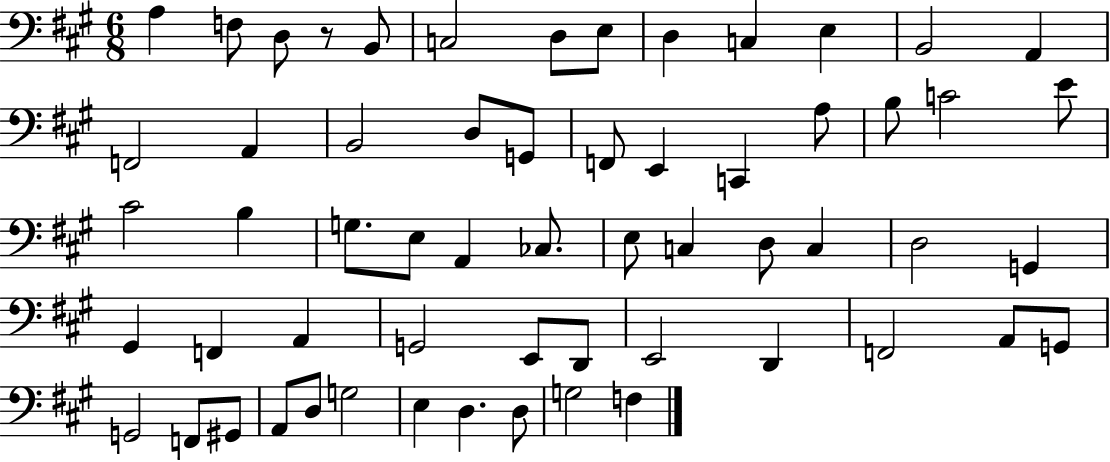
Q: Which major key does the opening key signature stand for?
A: A major